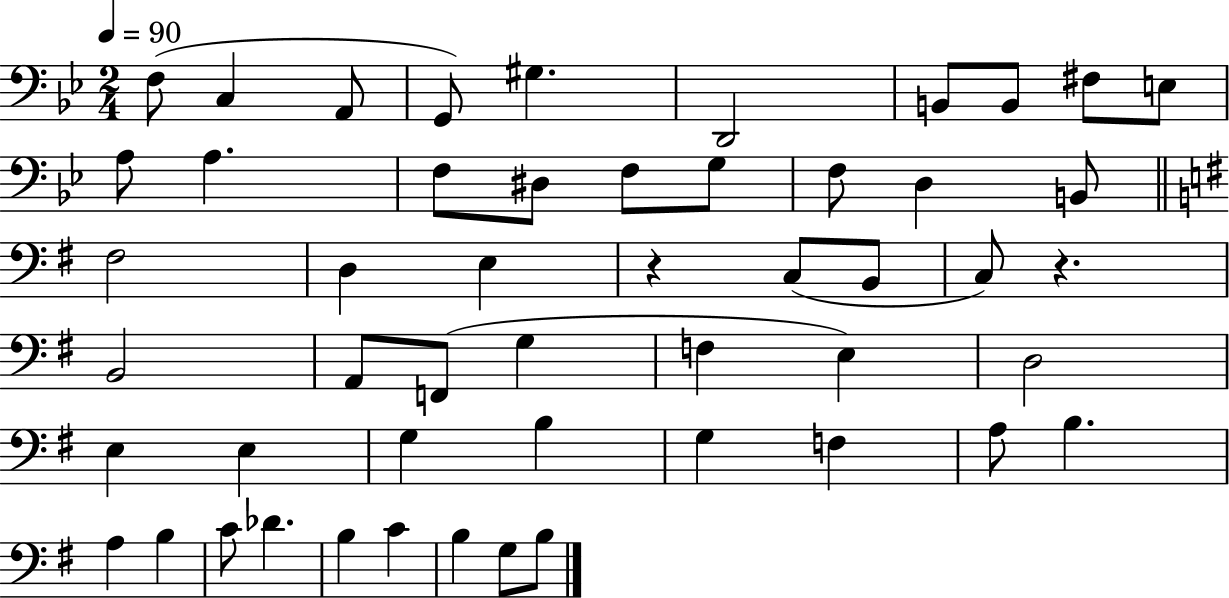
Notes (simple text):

F3/e C3/q A2/e G2/e G#3/q. D2/h B2/e B2/e F#3/e E3/e A3/e A3/q. F3/e D#3/e F3/e G3/e F3/e D3/q B2/e F#3/h D3/q E3/q R/q C3/e B2/e C3/e R/q. B2/h A2/e F2/e G3/q F3/q E3/q D3/h E3/q E3/q G3/q B3/q G3/q F3/q A3/e B3/q. A3/q B3/q C4/e Db4/q. B3/q C4/q B3/q G3/e B3/e